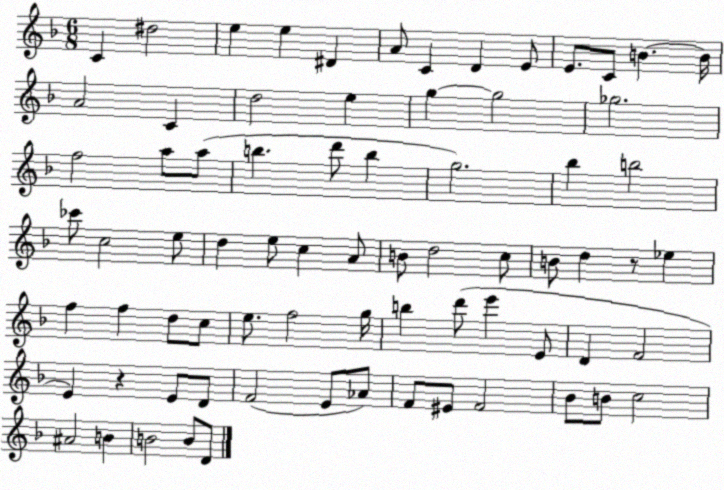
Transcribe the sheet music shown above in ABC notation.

X:1
T:
M:6/8
L:1/8
K:F
C2 ^d4 | e2 e2 ^D2 | A C2 D2 E | E3/2 C =B3- =B/2 |
A4 C2 | d4 e2 | g2- g4 | _g6 |
f4 a (a | =b3 d' =b2 | g6) | b2 =b4 |
_c' =c4 e | d2 e c2 A | =B d4 c | =B d2 z _e2 |
f2 f2 d c | e3/2 f4 g/2 | =b2 (d' e'2 E | D2 F4 |
E2) z2 E D | (F4 E _A) | F ^E F4 | B =B c4 |
^A4 =B2 | =B4 =B D |]